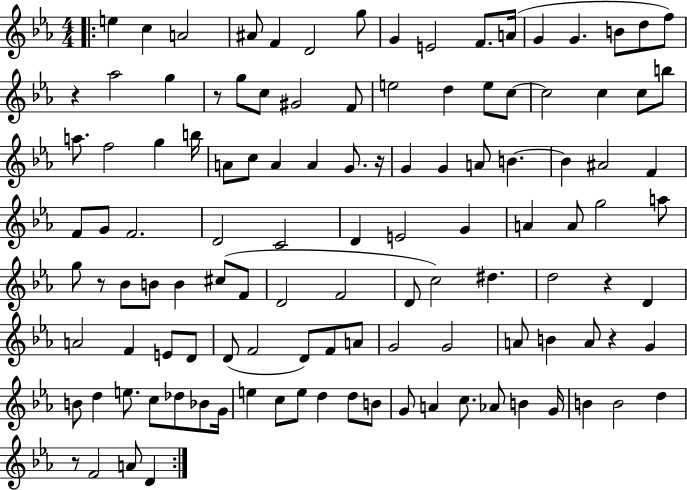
E5/q C5/q A4/h A#4/e F4/q D4/h G5/e G4/q E4/h F4/e. A4/s G4/q G4/q. B4/e D5/e F5/e R/q Ab5/h G5/q R/e G5/e C5/e G#4/h F4/e E5/h D5/q E5/e C5/e C5/h C5/q C5/e B5/e A5/e. F5/h G5/q B5/s A4/e C5/e A4/q A4/q G4/e. R/s G4/q G4/q A4/e B4/q. B4/q A#4/h F4/q F4/e G4/e F4/h. D4/h C4/h D4/q E4/h G4/q A4/q A4/e G5/h A5/e G5/e R/e Bb4/e B4/e B4/q C#5/e F4/e D4/h F4/h D4/e C5/h D#5/q. D5/h R/q D4/q A4/h F4/q E4/e D4/e D4/e F4/h D4/e F4/e A4/e G4/h G4/h A4/e B4/q A4/e R/q G4/q B4/e D5/q E5/e. C5/e Db5/e Bb4/e G4/s E5/q C5/e E5/e D5/q D5/e B4/e G4/e A4/q C5/e. Ab4/e B4/q G4/s B4/q B4/h D5/q R/e F4/h A4/e D4/q